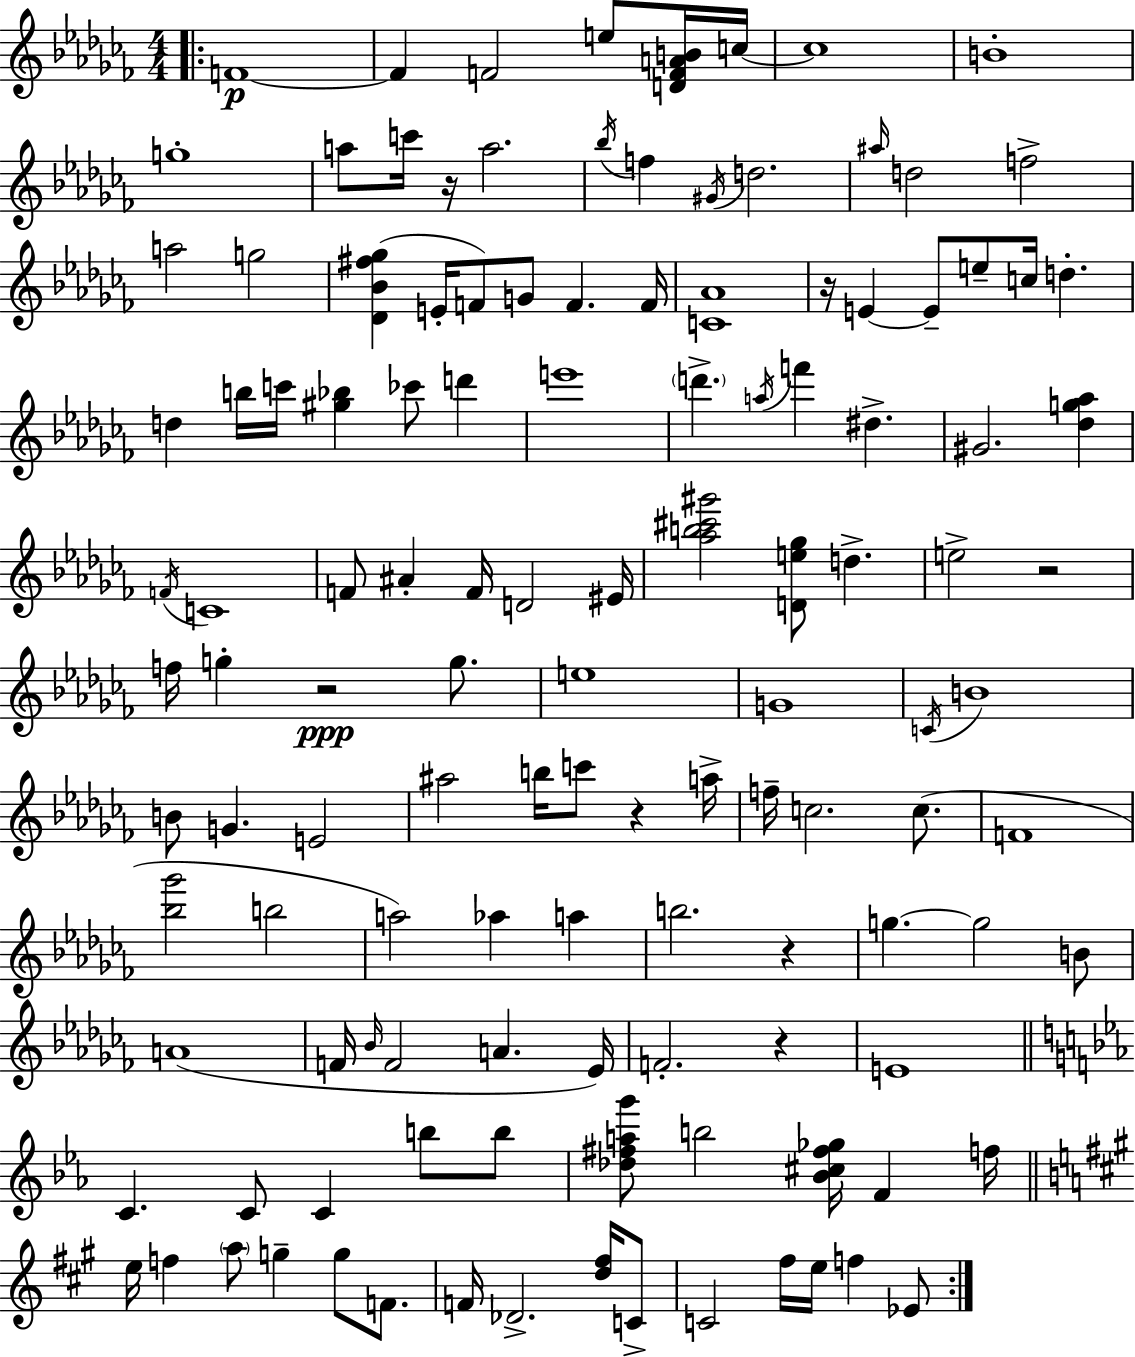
X:1
T:
M:4/4
L:1/8
K:Abm
|: !p!=F8- | =F2 =F4 =e [=D=F=A=B]/2 =c/2- | =c8 | .=B8 |
.=g8 | =a =c'/2 z/2 =a6 | {/b/2} =f2 {/^G/2} =d6 | {^a/2} =d4 !accent!=f4 |
=a4 =g4 | ([DB^fg]2 .=E/2 =F) =G =F3 =F/2 | [=CA]8 | z/2 =E2- !tenuto!=E !tenuto!=e =c/2 .=d3 |
=d2 =b/2 =c'/2 [^g_b]2 _c' =d'2 | =e'8 | !accent!=d'3 {/=a/2} =f'2 !accent!^d3 | ^G6 [d=ga]2 |
{/=F/2} =C8 | =F .^A2 =F/2 =D4 ^E/2 | [a=b^c'^g']4 [=D=e_g] !accent!=d3 | !accent!=e4 z4 |
=f/2 .=g2 !ppp!z4 =g3/2 | =e8 | =G8 | {/=C/2} =B8 |
=B =G3 =E4 | ^a4 =b/2 =c' z2 !accent!=a/2 | !tenuto!=f/2 =c6 (=c3/2 | =F8 |
[bg']4 =b4 | =a4) _a2 =a2 | =b6 z2 | =g3- =g4 =B |
(=A8 | =F/2 {B/2} =F4 =A3 E/2) | .=F6 z2 | =E8 ||
K:Eb
C3 C C2 =b =b | [_d^f=ag'] =b4 [_B^c^f_g]/2 =F2 =f/2 ||
K:A
e/2 =f2 a !tenuto!=g2 =g =F3/2 | =F/2 !accent!_D6 [=d^f]/2 !accent!=C | =C4 f/2 e/2 =f2 _E :|